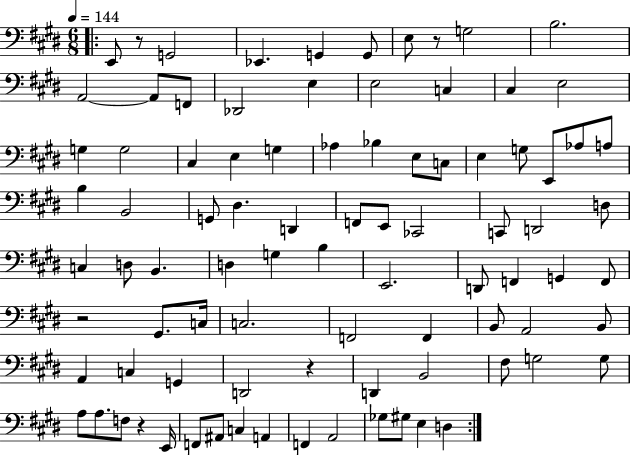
X:1
T:
M:6/8
L:1/8
Q:1/4=144
K:E clef=bass
|: E,, z =G,,4 | _E,,3 =G,,2 =G,, | E, z =G,4 | B,6 |
A,,4- A,, =F,, | _D,,4 E,2 | E,4 =C,2 | C,2 E,4 |
=G,2 =G,4 | C,2 E,2 =G,2 | _A,2 _B,2 E, =C, | E,2 =G, E,, _A, =A, |
B,2 B,,4 | =G,, D,3 =D,,2 | =F,, E,, _C,,4 | =C,, =D,,4 =D, |
=C,2 =D, B,,3 | =D,2 =G,2 B,2 | E,,6 | =D,, =F,,2 =G,,2 =F,, |
z4 G,,3/2 =C,/2 | =C,6 | =F,,4 =F,,2 | B,, A,,4 B,, |
A,,2 =C,2 =G,,2 | =D,,4 z2 | =D,,2 B,,4 | F, =G,4 =G, |
A, A,3/2 =F, z2 E,,/2 | =F,, ^A,, =C,2 =A,,2 | =F,,2 A,,4 | _G, ^G, E,2 =D,2 :|